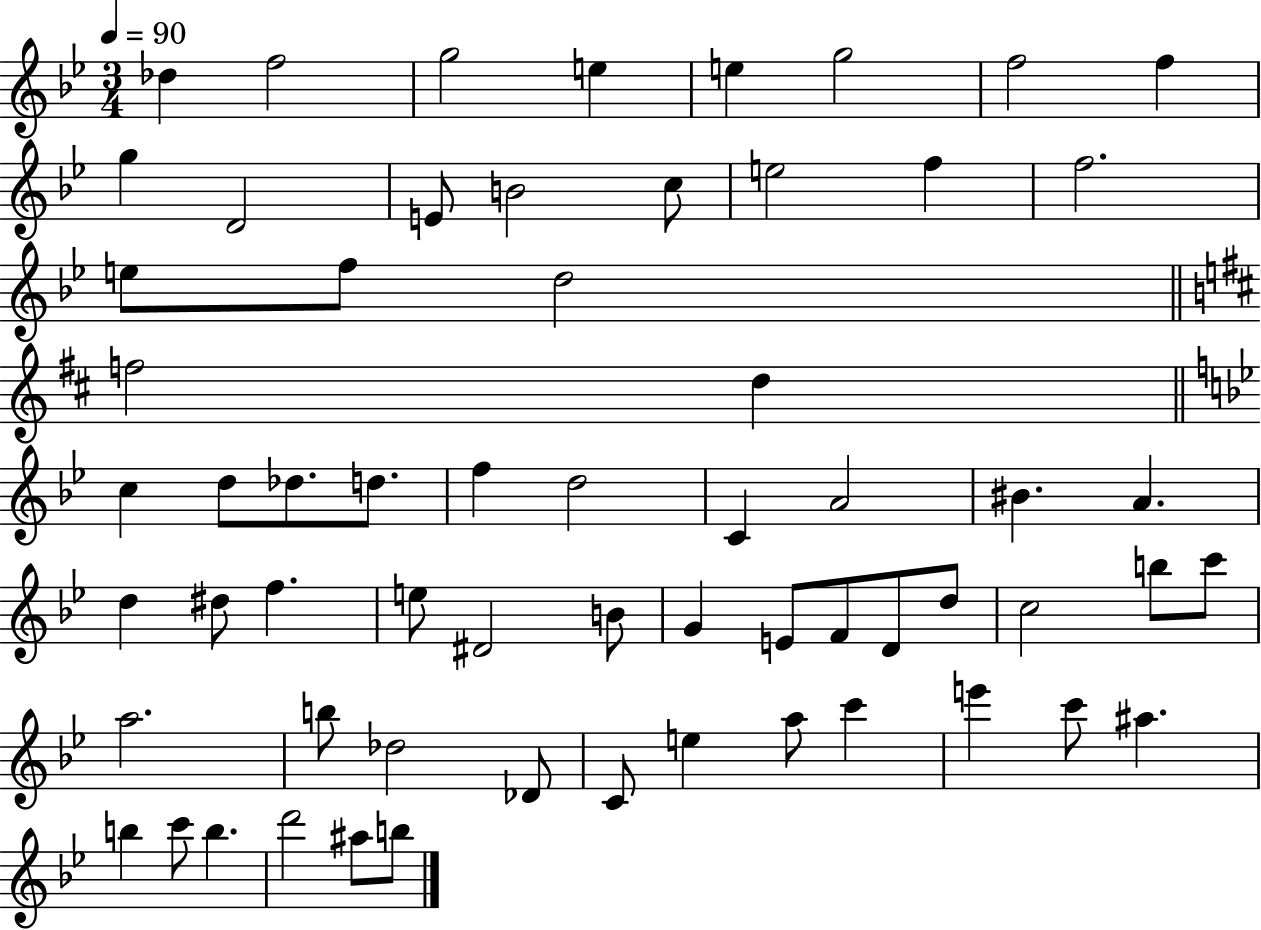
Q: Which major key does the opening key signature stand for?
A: Bb major